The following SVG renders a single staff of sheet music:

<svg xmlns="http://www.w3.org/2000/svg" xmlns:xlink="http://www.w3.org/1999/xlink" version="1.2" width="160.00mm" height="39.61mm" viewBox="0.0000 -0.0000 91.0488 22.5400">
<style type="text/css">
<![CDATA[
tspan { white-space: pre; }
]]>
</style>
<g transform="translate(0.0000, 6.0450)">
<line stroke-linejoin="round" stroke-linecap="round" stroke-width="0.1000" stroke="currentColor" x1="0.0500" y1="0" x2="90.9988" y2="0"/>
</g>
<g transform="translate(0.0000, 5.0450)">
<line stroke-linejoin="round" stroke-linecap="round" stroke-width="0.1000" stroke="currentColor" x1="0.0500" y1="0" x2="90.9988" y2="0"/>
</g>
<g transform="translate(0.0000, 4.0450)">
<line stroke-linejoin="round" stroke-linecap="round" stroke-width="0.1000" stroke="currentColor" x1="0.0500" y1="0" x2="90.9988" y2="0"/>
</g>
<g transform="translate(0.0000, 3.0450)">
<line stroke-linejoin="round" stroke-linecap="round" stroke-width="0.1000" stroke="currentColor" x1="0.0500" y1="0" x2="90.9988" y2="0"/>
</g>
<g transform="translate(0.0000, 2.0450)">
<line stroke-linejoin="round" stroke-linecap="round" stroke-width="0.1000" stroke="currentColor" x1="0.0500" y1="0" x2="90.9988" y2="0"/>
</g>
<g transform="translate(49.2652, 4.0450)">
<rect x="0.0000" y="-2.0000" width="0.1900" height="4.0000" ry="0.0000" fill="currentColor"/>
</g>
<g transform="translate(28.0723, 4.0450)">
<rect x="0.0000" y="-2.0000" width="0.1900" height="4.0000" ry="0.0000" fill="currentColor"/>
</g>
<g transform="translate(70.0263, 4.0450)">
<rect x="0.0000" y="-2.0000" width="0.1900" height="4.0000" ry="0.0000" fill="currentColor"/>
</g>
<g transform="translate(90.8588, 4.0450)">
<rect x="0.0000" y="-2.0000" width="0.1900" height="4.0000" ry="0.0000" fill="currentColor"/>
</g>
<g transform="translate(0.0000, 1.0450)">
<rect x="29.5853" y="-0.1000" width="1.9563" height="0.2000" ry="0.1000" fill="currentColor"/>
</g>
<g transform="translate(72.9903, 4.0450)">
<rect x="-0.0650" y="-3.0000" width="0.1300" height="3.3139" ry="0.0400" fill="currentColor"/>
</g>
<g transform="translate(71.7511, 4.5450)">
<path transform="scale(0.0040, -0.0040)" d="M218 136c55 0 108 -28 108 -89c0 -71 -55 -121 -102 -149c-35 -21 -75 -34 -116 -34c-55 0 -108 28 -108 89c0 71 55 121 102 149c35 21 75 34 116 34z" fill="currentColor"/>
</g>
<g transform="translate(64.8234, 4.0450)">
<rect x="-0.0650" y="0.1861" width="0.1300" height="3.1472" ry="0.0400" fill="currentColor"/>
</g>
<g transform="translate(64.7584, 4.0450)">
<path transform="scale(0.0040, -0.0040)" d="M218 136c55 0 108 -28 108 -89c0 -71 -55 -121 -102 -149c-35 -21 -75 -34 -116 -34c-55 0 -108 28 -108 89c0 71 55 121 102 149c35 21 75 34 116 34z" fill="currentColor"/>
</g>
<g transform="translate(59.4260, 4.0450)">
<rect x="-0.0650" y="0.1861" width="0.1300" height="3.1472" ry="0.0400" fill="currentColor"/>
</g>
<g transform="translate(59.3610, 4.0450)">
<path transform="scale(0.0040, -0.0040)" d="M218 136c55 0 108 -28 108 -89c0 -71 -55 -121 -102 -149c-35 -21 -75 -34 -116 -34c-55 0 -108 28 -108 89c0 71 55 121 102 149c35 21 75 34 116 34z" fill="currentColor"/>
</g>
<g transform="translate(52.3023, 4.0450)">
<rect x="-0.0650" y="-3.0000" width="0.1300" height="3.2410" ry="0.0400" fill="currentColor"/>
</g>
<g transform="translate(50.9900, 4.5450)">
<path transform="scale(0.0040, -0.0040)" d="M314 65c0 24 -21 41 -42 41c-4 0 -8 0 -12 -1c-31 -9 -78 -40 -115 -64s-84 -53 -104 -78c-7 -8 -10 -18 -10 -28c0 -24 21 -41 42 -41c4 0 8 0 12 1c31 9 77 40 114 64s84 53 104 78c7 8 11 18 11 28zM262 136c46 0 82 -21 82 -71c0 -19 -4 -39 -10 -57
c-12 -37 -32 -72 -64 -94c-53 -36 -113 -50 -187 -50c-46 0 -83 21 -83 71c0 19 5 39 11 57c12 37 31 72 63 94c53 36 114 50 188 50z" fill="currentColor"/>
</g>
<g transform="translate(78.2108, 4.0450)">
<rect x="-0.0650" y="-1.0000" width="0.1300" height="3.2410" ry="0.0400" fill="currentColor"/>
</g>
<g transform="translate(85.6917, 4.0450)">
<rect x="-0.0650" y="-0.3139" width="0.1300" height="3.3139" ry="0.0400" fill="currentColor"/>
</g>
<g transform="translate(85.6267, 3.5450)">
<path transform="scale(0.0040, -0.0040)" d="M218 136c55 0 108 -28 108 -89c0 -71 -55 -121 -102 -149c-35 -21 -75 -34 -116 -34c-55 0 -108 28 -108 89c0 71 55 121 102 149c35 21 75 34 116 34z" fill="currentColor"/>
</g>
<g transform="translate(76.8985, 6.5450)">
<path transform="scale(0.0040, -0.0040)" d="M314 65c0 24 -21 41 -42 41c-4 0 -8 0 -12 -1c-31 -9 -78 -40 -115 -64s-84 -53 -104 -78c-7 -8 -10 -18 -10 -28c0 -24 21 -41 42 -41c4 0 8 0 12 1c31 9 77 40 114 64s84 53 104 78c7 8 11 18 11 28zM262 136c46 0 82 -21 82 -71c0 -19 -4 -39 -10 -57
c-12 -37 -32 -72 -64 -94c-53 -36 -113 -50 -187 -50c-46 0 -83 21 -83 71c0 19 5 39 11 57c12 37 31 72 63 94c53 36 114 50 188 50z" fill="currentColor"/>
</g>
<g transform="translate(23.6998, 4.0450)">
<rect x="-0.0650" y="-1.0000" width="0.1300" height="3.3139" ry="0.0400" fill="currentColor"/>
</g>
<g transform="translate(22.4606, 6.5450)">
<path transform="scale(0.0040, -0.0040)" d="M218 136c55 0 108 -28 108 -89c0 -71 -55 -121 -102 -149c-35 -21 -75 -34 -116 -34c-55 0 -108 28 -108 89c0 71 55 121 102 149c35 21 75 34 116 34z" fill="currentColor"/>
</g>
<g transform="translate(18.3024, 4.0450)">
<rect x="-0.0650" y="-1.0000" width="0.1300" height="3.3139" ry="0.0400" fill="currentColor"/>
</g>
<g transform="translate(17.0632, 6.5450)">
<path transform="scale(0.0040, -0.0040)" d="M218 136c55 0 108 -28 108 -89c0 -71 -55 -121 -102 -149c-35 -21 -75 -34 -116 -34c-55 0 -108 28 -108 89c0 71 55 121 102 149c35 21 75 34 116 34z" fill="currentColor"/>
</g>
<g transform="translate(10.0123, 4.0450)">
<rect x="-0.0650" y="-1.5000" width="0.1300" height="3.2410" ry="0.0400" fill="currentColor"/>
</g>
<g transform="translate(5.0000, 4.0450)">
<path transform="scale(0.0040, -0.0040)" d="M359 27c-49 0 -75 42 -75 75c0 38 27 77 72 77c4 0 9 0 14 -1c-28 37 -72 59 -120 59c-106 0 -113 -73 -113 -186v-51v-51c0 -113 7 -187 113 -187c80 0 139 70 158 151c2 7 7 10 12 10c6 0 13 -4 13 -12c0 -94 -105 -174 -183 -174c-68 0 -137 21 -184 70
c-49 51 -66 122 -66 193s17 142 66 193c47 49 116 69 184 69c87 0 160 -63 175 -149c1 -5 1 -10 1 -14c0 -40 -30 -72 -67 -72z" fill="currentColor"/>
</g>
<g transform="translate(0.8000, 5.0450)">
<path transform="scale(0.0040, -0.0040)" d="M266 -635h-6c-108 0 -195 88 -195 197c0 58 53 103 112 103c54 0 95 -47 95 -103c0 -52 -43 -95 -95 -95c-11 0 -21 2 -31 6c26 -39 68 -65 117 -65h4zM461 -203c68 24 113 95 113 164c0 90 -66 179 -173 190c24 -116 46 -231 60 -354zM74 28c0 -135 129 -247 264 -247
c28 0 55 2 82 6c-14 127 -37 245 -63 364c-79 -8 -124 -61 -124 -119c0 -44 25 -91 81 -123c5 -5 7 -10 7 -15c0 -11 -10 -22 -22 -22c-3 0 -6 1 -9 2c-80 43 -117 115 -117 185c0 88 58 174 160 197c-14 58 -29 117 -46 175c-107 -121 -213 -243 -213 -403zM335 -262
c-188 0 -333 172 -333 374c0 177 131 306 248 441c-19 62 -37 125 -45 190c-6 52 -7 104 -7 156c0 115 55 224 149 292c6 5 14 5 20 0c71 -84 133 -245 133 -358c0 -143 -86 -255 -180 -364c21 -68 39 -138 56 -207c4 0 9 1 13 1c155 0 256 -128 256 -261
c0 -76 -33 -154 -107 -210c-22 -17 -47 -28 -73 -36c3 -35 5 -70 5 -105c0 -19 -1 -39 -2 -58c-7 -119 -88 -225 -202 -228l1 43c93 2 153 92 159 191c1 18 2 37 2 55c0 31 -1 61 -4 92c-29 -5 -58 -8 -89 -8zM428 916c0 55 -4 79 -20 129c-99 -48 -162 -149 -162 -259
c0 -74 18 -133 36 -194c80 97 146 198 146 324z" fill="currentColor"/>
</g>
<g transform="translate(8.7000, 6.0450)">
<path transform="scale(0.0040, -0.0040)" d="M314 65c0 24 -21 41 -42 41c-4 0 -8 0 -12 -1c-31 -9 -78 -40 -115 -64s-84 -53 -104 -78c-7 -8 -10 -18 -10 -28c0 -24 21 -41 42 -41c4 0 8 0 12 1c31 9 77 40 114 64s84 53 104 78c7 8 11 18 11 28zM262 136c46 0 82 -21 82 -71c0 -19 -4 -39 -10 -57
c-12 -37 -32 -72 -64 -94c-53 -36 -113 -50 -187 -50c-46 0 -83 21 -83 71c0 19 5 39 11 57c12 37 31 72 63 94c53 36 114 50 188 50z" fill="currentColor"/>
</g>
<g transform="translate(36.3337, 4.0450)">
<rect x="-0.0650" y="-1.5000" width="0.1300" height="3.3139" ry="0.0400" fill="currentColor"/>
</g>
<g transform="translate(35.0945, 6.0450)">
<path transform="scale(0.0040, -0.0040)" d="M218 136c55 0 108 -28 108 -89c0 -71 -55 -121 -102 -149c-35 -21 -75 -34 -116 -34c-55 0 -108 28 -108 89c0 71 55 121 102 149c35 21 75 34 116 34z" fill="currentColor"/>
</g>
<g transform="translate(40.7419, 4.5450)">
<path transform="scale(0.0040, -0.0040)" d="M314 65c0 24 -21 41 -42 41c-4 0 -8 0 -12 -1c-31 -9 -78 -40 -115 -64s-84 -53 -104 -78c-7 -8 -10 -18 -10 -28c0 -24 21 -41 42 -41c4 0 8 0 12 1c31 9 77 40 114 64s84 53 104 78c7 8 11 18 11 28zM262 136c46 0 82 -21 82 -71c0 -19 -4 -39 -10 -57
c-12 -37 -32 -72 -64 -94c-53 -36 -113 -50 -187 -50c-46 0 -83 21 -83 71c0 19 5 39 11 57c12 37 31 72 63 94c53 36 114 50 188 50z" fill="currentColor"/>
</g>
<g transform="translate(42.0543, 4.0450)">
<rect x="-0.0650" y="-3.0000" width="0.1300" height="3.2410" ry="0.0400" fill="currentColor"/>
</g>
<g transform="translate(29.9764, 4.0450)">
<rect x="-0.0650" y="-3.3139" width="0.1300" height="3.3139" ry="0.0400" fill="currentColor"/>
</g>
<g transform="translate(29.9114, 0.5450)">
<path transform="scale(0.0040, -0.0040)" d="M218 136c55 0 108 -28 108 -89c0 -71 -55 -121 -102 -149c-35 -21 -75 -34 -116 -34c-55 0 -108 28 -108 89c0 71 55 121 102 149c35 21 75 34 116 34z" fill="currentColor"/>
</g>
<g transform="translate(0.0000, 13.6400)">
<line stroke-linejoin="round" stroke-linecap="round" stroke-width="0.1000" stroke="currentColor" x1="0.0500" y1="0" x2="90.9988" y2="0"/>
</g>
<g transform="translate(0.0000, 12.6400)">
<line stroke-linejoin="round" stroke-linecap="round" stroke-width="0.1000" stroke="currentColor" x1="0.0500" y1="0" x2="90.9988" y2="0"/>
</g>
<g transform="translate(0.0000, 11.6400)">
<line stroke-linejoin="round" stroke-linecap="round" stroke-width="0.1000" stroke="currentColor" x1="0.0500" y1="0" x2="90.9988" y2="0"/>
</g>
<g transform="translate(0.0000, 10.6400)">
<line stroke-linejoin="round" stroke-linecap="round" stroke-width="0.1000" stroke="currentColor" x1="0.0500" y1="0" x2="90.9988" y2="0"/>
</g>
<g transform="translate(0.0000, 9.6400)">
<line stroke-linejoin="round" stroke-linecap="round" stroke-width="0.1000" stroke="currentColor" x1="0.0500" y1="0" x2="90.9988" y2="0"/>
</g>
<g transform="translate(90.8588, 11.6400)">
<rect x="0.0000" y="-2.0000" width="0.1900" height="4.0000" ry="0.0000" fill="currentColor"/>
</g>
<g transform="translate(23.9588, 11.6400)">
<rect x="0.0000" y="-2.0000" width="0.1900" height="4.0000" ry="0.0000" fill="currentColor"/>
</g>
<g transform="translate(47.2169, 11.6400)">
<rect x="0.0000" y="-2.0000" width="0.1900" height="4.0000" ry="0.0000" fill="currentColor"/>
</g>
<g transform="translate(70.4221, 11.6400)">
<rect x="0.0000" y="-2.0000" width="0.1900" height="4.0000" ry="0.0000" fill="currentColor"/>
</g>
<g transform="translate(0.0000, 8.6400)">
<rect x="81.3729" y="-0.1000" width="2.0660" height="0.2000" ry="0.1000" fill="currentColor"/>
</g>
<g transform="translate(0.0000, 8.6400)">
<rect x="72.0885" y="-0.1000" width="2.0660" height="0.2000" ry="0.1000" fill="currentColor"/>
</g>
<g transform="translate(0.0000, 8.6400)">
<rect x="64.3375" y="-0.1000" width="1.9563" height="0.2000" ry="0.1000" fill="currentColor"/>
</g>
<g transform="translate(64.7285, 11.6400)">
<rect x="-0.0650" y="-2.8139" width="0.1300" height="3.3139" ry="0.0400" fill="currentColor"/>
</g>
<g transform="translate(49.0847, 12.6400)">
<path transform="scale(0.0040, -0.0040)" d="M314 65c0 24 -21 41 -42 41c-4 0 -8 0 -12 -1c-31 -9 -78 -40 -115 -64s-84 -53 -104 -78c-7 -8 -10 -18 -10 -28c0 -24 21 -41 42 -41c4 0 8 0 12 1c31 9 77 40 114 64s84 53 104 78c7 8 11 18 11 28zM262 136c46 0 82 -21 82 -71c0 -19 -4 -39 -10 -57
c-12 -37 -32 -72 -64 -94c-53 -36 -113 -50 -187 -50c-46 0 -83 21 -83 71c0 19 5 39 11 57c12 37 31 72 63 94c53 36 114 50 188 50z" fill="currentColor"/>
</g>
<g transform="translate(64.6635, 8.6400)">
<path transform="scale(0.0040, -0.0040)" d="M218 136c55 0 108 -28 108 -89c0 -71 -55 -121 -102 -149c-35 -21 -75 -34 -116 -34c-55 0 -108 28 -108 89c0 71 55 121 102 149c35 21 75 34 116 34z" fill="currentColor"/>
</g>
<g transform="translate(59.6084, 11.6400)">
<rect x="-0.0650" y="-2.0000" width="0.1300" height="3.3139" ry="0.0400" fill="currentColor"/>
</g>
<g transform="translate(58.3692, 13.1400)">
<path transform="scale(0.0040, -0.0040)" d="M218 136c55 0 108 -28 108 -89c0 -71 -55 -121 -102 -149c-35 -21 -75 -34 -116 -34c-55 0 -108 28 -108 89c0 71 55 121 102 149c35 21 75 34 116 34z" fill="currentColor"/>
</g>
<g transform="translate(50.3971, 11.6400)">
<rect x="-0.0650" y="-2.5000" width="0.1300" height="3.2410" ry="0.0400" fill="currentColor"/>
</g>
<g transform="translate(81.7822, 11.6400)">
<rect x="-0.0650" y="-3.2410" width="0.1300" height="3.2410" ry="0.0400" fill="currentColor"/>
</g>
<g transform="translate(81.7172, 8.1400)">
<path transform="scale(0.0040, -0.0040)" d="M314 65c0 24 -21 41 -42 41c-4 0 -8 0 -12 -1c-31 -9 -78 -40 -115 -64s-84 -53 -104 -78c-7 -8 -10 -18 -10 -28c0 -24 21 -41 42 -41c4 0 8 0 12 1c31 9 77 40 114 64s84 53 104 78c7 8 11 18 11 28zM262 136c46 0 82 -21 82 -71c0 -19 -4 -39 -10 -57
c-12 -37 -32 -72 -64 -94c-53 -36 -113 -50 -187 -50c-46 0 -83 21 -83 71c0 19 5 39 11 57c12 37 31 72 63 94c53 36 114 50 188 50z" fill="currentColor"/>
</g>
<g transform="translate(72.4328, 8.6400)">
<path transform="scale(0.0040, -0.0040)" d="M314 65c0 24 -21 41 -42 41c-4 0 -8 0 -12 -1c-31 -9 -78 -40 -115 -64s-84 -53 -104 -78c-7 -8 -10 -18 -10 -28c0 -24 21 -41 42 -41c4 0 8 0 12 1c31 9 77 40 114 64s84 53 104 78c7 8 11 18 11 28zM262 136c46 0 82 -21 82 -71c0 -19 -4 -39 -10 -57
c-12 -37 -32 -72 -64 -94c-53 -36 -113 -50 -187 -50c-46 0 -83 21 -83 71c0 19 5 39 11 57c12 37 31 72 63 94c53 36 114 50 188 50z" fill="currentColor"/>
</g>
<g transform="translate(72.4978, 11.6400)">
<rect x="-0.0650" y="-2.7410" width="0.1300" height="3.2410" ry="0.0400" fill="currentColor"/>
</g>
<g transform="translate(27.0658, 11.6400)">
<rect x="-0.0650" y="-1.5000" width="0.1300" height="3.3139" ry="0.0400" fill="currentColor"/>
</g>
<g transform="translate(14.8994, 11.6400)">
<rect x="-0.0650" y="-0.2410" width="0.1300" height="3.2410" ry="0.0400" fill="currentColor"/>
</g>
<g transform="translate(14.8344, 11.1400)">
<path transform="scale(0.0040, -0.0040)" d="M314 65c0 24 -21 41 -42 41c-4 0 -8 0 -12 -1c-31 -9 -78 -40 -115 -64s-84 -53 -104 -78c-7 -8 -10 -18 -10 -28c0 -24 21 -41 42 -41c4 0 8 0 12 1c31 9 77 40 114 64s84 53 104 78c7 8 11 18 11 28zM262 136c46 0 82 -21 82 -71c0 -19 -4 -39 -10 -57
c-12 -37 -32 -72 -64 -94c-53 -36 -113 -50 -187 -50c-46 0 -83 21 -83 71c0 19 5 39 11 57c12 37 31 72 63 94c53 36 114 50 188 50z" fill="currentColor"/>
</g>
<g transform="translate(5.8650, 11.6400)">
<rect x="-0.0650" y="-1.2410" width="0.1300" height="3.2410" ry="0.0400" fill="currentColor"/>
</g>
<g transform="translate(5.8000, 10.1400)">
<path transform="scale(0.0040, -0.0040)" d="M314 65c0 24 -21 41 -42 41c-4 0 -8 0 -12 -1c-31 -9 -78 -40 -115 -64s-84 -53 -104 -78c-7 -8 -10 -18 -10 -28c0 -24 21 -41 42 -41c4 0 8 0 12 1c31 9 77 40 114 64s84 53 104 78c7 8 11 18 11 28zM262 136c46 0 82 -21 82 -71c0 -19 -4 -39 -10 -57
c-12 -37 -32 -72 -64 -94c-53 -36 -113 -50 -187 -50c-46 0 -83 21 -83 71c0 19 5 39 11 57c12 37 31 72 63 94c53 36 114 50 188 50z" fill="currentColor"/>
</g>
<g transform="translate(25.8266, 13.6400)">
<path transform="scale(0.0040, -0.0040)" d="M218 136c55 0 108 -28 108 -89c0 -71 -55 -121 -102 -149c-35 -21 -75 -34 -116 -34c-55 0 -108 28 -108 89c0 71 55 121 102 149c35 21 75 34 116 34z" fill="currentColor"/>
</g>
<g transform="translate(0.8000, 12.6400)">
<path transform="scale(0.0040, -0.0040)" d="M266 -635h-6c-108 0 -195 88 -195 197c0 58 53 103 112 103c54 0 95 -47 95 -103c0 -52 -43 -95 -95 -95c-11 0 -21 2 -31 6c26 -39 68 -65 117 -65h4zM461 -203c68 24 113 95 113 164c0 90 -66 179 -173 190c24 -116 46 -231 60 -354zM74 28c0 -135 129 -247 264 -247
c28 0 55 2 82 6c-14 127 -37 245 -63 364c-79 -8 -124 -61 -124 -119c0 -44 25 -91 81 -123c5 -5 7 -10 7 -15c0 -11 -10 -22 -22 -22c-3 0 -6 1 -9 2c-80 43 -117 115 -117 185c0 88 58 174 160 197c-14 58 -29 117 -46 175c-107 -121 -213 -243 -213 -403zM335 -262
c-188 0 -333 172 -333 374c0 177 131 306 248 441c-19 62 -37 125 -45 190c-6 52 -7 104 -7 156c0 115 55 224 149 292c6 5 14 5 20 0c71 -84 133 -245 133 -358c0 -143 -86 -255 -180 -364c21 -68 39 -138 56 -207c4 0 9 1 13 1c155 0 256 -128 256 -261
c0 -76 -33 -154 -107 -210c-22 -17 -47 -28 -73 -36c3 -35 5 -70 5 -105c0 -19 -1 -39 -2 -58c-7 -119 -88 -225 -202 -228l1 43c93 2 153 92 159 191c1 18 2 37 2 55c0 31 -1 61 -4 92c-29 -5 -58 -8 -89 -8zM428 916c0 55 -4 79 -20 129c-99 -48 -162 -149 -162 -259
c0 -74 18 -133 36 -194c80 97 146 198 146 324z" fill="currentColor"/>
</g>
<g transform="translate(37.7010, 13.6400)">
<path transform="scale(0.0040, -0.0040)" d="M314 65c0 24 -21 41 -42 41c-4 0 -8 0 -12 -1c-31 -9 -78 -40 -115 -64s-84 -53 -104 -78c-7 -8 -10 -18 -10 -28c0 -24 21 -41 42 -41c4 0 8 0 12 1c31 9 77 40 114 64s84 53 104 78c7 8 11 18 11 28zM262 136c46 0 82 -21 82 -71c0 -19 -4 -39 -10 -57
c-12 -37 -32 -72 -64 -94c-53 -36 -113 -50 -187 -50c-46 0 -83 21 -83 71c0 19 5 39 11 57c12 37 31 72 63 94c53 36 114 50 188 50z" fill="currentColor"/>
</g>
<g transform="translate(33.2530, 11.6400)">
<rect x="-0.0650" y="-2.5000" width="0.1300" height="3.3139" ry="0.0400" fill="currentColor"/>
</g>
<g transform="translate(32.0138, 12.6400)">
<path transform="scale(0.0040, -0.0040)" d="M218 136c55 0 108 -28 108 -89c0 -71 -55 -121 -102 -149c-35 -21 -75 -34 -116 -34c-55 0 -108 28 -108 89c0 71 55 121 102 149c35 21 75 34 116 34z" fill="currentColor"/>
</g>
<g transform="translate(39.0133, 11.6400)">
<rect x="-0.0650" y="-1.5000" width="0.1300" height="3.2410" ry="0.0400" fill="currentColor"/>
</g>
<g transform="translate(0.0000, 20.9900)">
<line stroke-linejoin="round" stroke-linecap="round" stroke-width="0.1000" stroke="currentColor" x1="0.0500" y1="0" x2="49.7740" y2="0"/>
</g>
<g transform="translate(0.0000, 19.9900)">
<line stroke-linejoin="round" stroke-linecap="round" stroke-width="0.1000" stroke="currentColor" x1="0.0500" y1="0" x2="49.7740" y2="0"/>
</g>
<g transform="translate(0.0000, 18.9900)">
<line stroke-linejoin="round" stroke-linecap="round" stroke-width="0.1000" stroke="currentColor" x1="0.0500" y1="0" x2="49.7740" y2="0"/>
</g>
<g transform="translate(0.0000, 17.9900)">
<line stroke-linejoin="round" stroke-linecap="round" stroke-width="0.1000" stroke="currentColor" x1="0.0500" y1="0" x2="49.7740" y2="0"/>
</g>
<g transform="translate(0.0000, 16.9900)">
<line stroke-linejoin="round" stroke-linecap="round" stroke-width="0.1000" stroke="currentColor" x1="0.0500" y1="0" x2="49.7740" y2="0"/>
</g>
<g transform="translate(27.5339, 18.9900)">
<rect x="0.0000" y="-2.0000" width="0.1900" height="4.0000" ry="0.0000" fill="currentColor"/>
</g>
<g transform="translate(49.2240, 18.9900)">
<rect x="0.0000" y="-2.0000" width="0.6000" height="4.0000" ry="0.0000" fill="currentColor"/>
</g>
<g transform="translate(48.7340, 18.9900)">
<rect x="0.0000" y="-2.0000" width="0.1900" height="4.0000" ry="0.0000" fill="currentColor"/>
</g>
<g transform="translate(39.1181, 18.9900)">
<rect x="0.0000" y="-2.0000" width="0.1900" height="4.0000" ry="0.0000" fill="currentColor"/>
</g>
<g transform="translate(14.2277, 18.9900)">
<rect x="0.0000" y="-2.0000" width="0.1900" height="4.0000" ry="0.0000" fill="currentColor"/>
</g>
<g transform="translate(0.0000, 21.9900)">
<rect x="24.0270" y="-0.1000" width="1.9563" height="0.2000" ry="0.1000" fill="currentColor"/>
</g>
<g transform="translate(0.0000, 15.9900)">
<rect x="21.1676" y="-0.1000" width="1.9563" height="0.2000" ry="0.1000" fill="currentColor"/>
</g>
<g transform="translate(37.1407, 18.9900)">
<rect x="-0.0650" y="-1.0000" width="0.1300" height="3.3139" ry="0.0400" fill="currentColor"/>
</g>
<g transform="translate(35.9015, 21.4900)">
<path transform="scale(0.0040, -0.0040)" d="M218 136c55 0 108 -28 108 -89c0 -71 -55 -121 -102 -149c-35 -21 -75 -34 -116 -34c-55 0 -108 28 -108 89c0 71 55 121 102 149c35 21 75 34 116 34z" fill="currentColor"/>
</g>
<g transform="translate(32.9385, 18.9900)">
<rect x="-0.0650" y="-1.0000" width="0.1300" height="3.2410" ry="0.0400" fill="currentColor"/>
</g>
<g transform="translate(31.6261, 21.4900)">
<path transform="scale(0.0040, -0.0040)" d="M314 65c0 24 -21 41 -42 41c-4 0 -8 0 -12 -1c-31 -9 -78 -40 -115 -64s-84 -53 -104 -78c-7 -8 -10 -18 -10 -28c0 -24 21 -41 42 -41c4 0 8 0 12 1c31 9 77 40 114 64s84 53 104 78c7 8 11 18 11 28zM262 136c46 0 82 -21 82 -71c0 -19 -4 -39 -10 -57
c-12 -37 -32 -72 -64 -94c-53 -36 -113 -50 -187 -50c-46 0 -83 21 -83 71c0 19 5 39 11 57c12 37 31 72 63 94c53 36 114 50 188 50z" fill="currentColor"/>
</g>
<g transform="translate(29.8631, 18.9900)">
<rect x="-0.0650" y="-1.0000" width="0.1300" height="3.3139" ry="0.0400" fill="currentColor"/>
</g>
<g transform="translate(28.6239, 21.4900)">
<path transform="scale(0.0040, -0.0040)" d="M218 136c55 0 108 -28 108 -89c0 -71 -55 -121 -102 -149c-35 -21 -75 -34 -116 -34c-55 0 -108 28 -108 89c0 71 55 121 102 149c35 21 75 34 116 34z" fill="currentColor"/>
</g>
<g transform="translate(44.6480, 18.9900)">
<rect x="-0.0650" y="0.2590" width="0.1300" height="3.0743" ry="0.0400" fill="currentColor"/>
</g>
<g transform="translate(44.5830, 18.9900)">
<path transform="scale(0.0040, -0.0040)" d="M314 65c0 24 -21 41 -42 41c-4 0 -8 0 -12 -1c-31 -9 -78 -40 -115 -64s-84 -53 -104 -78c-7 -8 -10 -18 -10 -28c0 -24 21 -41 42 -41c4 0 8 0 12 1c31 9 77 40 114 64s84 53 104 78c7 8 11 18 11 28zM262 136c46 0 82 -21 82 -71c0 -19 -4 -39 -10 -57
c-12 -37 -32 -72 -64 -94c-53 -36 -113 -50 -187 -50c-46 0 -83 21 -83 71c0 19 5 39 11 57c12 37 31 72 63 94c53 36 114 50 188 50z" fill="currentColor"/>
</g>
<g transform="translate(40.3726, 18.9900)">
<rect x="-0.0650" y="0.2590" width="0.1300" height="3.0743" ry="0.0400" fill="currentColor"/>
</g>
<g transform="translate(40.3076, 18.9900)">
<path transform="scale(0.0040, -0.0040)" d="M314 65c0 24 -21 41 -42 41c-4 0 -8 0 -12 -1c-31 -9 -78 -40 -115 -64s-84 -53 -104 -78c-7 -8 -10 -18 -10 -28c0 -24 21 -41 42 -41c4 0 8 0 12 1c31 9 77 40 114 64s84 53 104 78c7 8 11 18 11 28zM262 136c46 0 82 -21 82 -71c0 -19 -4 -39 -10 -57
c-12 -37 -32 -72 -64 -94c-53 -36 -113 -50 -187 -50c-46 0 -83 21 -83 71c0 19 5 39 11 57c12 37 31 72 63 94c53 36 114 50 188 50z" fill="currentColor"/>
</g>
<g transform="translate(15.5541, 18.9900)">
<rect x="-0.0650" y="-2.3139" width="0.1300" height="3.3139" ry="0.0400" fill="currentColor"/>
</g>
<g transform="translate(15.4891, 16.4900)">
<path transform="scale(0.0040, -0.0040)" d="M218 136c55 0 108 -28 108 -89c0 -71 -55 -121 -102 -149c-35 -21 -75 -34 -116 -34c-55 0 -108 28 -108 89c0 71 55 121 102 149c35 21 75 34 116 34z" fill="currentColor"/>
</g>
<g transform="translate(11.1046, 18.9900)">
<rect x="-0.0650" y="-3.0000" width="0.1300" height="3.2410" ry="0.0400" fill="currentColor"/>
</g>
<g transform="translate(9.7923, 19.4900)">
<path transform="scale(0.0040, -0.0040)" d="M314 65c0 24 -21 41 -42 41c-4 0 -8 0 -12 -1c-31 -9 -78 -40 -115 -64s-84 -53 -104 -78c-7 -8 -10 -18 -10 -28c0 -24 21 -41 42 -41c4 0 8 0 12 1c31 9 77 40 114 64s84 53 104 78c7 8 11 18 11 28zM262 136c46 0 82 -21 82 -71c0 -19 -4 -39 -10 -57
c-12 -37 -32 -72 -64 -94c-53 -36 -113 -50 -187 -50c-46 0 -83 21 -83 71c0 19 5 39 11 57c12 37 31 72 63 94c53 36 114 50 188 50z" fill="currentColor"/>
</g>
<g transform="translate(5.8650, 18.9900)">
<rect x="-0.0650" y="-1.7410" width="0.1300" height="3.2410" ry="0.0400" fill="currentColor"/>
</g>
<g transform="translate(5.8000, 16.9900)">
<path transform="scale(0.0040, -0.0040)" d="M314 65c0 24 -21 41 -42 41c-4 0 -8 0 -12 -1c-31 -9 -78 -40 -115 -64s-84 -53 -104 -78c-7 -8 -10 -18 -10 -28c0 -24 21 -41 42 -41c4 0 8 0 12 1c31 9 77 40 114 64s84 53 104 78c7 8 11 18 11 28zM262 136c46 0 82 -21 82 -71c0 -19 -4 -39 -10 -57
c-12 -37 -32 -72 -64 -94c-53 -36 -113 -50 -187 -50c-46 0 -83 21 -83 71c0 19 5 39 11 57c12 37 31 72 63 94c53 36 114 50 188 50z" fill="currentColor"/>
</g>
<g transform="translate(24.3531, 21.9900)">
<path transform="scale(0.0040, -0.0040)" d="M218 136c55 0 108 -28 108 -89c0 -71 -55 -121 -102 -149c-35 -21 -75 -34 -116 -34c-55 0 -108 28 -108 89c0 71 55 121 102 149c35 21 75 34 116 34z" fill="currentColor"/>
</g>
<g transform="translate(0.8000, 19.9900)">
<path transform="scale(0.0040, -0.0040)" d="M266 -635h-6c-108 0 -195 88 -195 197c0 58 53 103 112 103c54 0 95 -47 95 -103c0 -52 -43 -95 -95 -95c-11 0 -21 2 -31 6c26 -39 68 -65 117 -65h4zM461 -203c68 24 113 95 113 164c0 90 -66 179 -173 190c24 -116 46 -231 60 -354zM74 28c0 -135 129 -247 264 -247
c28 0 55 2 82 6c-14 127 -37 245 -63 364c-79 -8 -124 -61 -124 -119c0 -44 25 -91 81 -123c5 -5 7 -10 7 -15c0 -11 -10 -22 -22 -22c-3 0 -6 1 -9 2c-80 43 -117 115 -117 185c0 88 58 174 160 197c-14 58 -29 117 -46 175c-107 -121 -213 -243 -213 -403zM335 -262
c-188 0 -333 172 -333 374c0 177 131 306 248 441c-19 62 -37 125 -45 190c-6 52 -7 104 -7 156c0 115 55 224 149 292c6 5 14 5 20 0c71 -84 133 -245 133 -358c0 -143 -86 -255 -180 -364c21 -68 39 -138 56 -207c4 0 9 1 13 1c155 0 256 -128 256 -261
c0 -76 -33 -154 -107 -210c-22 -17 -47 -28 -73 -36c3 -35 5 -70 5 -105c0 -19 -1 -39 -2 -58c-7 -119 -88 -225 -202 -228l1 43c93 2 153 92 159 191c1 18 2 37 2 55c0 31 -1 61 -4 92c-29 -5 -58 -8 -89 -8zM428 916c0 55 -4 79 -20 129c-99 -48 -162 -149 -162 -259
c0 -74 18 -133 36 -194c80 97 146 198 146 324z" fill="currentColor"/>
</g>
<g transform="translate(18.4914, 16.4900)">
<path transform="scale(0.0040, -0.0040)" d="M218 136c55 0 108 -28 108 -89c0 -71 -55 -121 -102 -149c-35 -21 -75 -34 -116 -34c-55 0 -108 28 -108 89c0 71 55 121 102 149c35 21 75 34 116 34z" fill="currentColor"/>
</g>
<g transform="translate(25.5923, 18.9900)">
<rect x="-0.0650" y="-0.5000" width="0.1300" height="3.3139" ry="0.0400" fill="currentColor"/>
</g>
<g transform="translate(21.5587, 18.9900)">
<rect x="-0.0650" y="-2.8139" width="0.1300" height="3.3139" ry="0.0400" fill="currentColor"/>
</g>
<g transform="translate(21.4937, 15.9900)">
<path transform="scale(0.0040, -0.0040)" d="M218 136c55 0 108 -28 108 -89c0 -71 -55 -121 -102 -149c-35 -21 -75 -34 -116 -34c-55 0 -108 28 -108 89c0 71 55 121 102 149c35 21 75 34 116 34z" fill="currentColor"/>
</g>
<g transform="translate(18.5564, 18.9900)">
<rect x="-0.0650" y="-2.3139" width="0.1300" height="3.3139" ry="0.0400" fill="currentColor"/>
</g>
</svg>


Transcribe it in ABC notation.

X:1
T:
M:C
L:1/8
K:C
E4 D2 D2 | b2 E2 A4 | A4 B2 B2 | A2 D4 c2 |
e4 c4 | E2 G2 E4 | G4 F2 a2 | a4 b4 |
f4 A4 | g2 g2 a2 C2 | D2 D4 D2 | B4 B4 |]